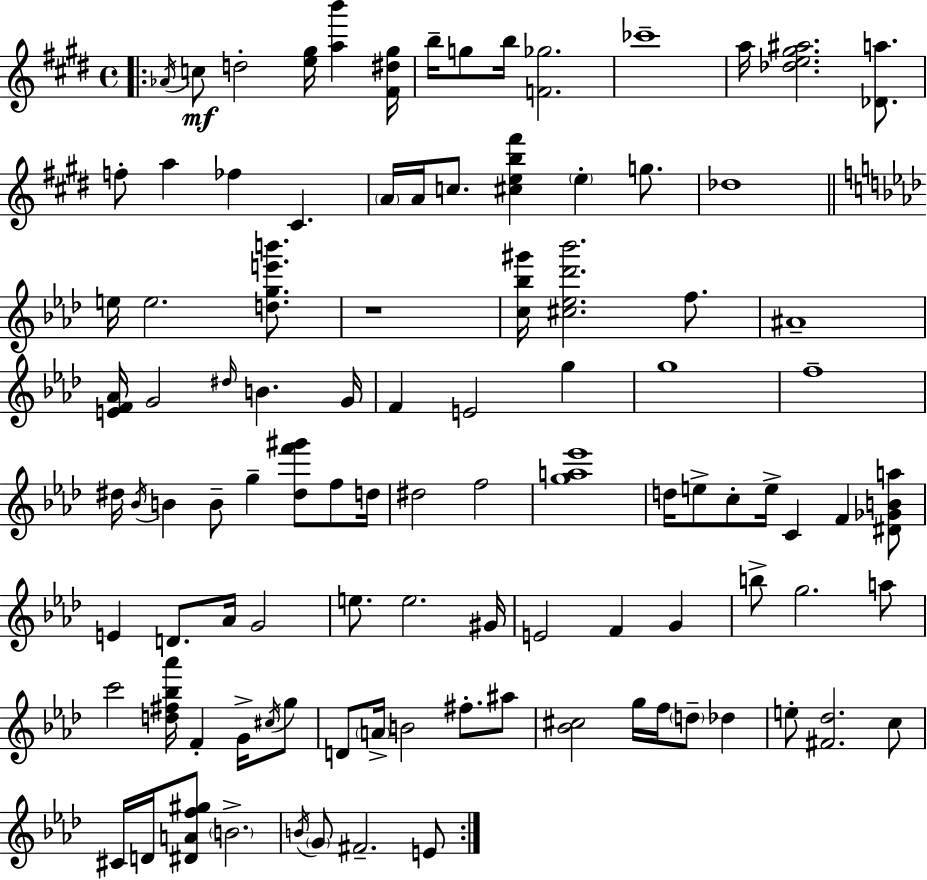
X:1
T:
M:C
L:1/8
K:E
|: {/_A/2} !mf!=c .=d4 [eg]/2 [=ab']2 [F^dg]/2 | !tenuto!b/2 =g b/2 [=F_g]6 | !tenuto!_c'8 | a/2 [_deg^a]6 [_D=a]3/2 |
.=f a2 _f2 C3 | A/2 A/2 =c3/2 [^cebf']2 .e2 =g3/2 | _d8 ||
K:Fm
=e/2 =e6 [=dg=e'=b']3/2 | z8 | [cb^g']/2 [^ced'b']6 f3/2 | !tenuto!^A8 |
[=EFA]/2 G4 {^d/2} =B3 G/2 | F2 =E4 g2 | g8 | !tenuto!f8 |
^d/2 {/B/2} =B2 !tenuto!=B !tenuto!g2 [^df'^g'] f =d/2 | ^d4 f4 | [g=ae']8 | =d/2 !accent!=e .c !accent!=e/2 C2 F2 [^D_G=B=a] |
=E2 =D3/2 A/2 G4 | =e3/2 =e6 ^G/2 | =E4 F2 G2 | !accent!=b g6 =a |
c'4 [=d^fba']/2 .=F2 !accent!G/2 {/^c/2} g | =D !accent!=A/2 =B4 .^f3/2 ^a | [B^c]4 g/2 f/2 !tenuto!=d _d2 | .=e [^Fd]6 c |
^C/2 =D/2 [^D=Af^g] !accent!=B6 | {/=B/2} G !tenuto!^F6 =E :|